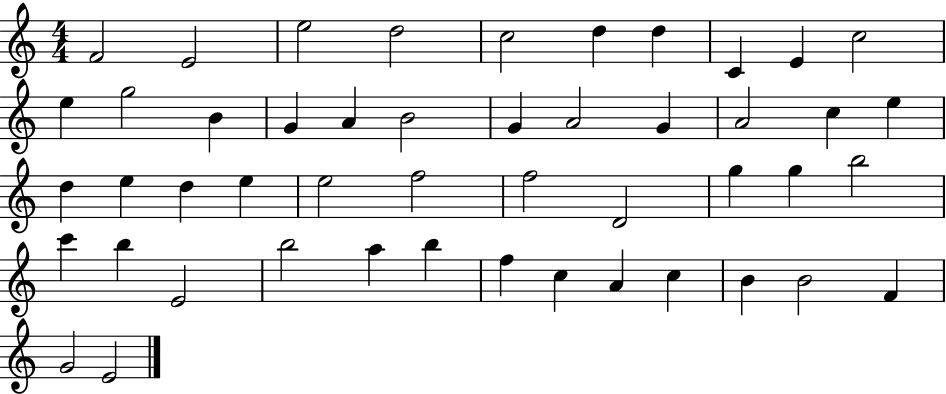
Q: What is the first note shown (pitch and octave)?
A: F4